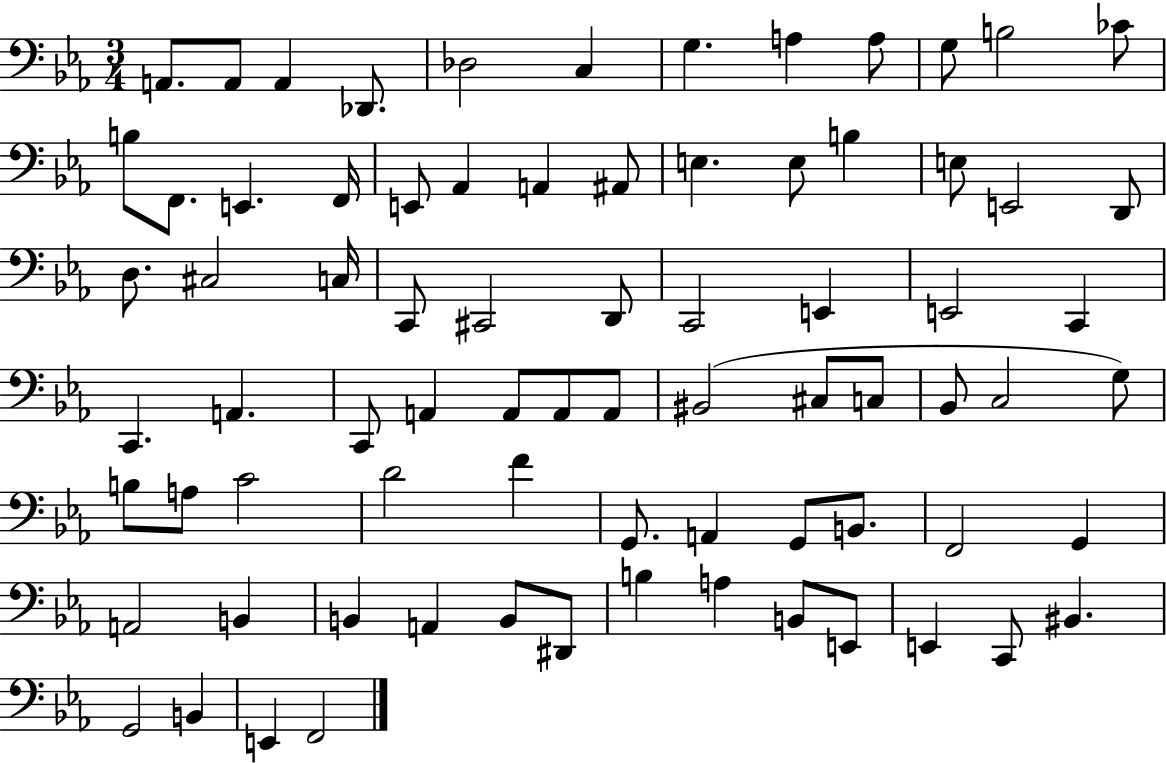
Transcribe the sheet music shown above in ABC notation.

X:1
T:
M:3/4
L:1/8
K:Eb clef=bass
=A,,3/2 =A,, =A,,2 _D,,3/2 | _D,4 C,2 | G,3 =A,2 =A, | G, =B,4 _C |
=B, F,,3/2 =E,,3 F,,/2 | =E,, A,,2 =A,,2 ^A,, | =E,3 =E, =B,2 | =E, =E,,4 D,, |
D,3/2 ^C,4 =C,/2 | C,, ^C,,4 D,, | C,,4 =E,,2 | =E,,4 C,,2 |
C,,3 =A,,3 | C,, =A,,2 =A,, =A,, =A,, | (^B,,4 ^C, =C, | B,, C,4 G,) |
=B, =A, C4 | D4 F2 | G,,3/2 =A,,2 G,, =B,,3/2 | F,,4 G,,2 |
=A,,4 =B,,2 | =B,,2 =A,,2 =B,, ^D,, | =B,2 =A,2 =B,, =E,, | =E,,2 C,, ^B,,3 |
G,,4 =B,,2 | =E,,2 F,,4 |]